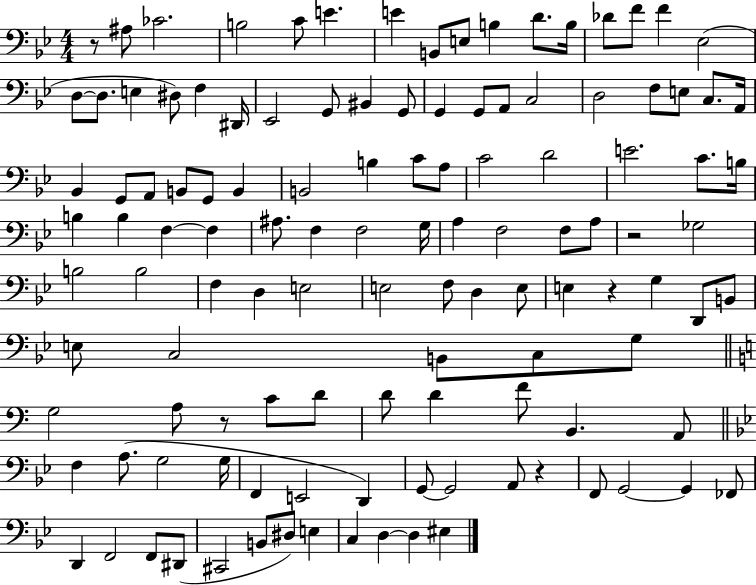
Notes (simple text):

R/e A#3/e Cb4/h. B3/h C4/e E4/q. E4/q B2/e E3/e B3/q D4/e. B3/s Db4/e F4/e F4/q Eb3/h D3/e D3/e. E3/q D#3/e F3/q D#2/s Eb2/h G2/e B#2/q G2/e G2/q G2/e A2/e C3/h D3/h F3/e E3/e C3/e. A2/s Bb2/q G2/e A2/e B2/e G2/e B2/q B2/h B3/q C4/e A3/e C4/h D4/h E4/h. C4/e. B3/s B3/q B3/q F3/q F3/q A#3/e. F3/q F3/h G3/s A3/q F3/h F3/e A3/e R/h Gb3/h B3/h B3/h F3/q D3/q E3/h E3/h F3/e D3/q E3/e E3/q R/q G3/q D2/e B2/e E3/e C3/h B2/e C3/e G3/e G3/h A3/e R/e C4/e D4/e D4/e D4/q F4/e B2/q. A2/e F3/q A3/e. G3/h G3/s F2/q E2/h D2/q G2/e G2/h A2/e R/q F2/e G2/h G2/q Fb2/e D2/q F2/h F2/e D#2/e C#2/h B2/e D#3/e E3/q C3/q D3/q D3/q E#3/q